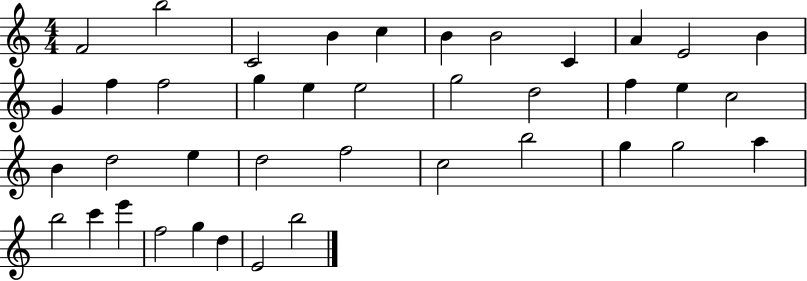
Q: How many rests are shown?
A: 0